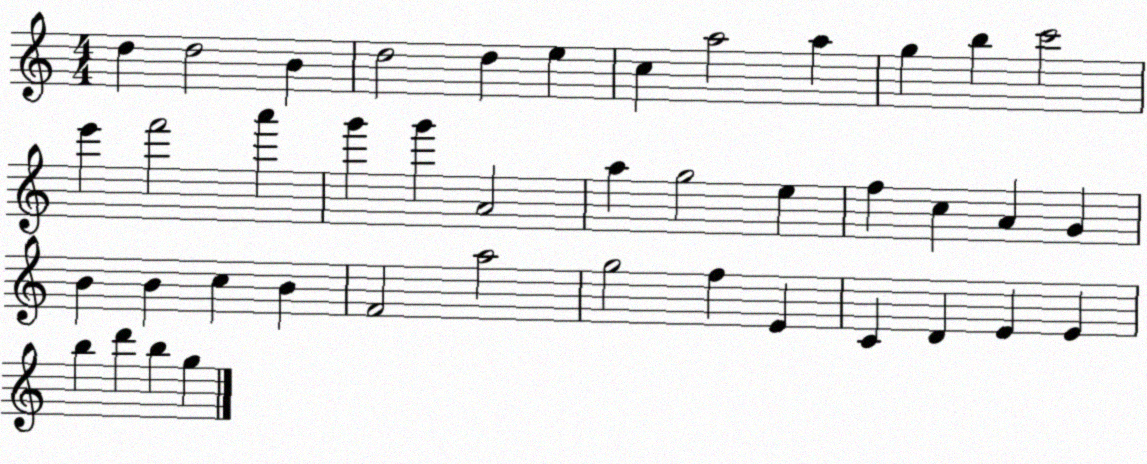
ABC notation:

X:1
T:
M:4/4
L:1/8
K:C
d2 d4 B2 | d4 d2 e2 | c2 a4 a2 | g2 b2 c'4 |
e'2 f'4 a'2 | g'2 g'2 A4 | a2 g4 e2 | f2 c2 A2 G2 |
B2 B2 c2 B2 | F4 a4 | g4 f2 E2 | C2 D2 E2 E2 |
b2 d'2 b2 g2 |]